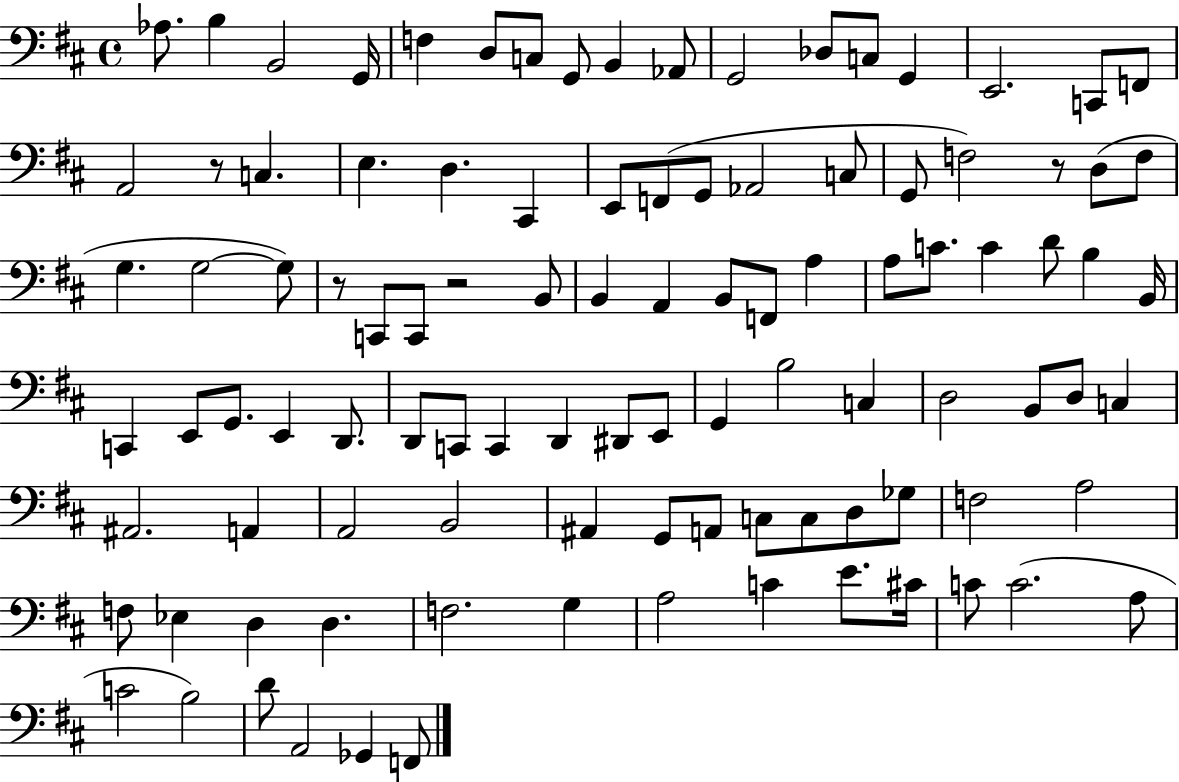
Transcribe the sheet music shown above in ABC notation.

X:1
T:
M:C
L:1/8
K:D clef=bass
_A,3/2 B,2 B,,4 G,,/2 | =F,2 D, =C, G,, B,,2 _A,, | G,,4 _D, =C, G,,2 | E,,6 =C,, =F,, |
A,,4 z =C,3 | E,3 D,3 C,,2 | E,, (=F,, G,, _A,,4 =C, | G,, =F,4) z (D, =F, |
G,3 G,4- G,) | z =C,, =C,, z4 B,, | B,,2 A,,2 B,, =F,, A,2 | A, =C3/2 =C2 D B,2 B,,/2 |
=C,,2 E,, G,,3/2 E,,2 D,,3/2 | D,, =C,, =C,,2 D,,2 ^D,, E,, | G,,2 B,4 =C,2 | D,4 B,, D, =C,2 |
^A,,6 =A,,2 | A,,4 B,,4 | ^A,,2 G,, =A,, =C, =C, D, _G, | =F,4 A,4 |
=F, _E,2 D,2 D,3 | =F,6 G,2 | A,4 =C2 E3/2 ^C/2 | =C (=C6 A, |
=C4 B,4) | D A,,4 _G,,2 =F,, |]